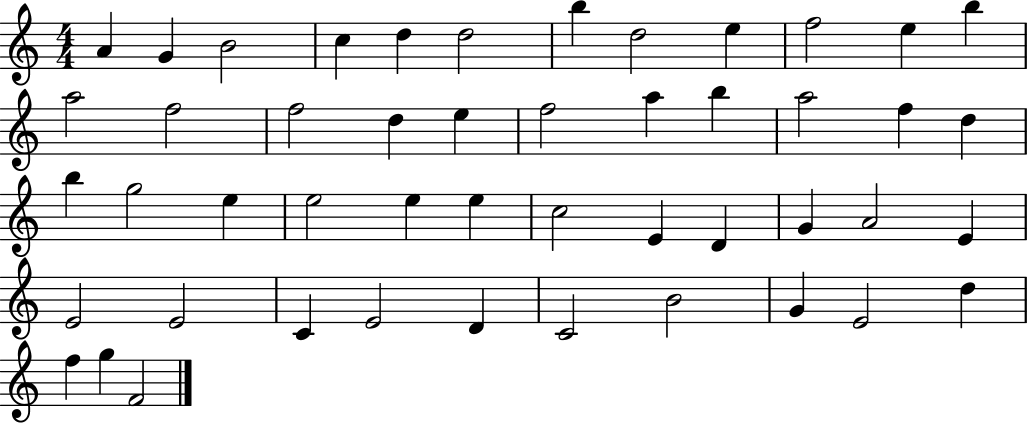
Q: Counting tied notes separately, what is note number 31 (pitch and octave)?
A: E4